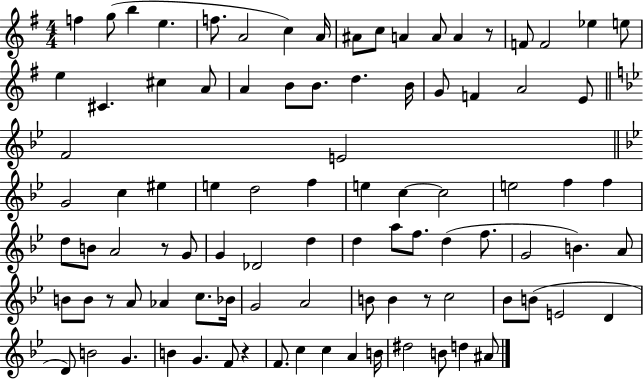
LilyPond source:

{
  \clef treble
  \numericTimeSignature
  \time 4/4
  \key g \major
  f''4 g''8( b''4 e''4. | f''8. a'2 c''4) a'16 | ais'8 c''8 a'4 a'8 a'4 r8 | f'8 f'2 ees''4 e''8 | \break e''4 cis'4. cis''4 a'8 | a'4 b'8 b'8. d''4. b'16 | g'8 f'4 a'2 e'8 | \bar "||" \break \key g \minor f'2 e'2 | \bar "||" \break \key bes \major g'2 c''4 eis''4 | e''4 d''2 f''4 | e''4 c''4~ c''2 | e''2 f''4 f''4 | \break d''8 b'8 a'2 r8 g'8 | g'4 des'2 d''4 | d''4 a''8 f''8. d''4( f''8. | g'2 b'4.) a'8 | \break b'8 b'8 r8 a'8 aes'4 c''8. bes'16 | g'2 a'2 | b'8 b'4 r8 c''2 | bes'8 b'8( e'2 d'4 | \break d'8) b'2 g'4. | b'4 g'4. f'8 r4 | f'8. c''4 c''4 a'4 b'16 | dis''2 b'8 d''4 ais'8 | \break \bar "|."
}